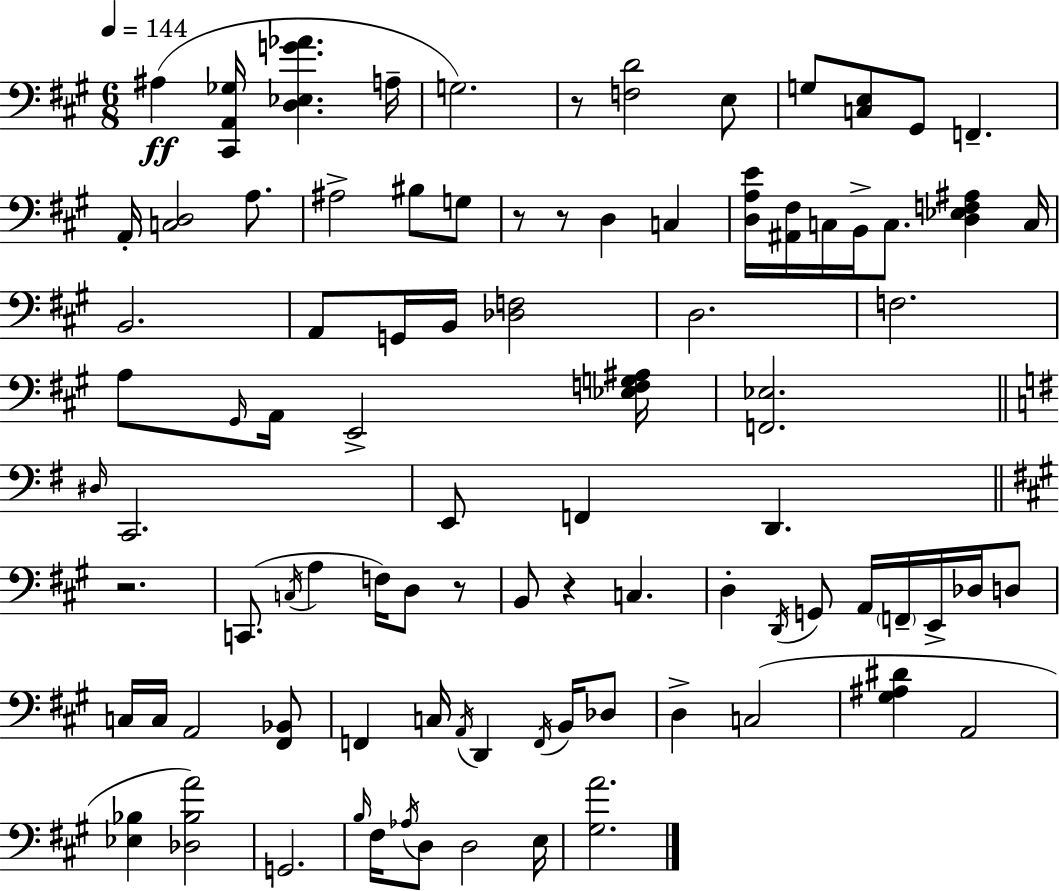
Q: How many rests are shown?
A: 6